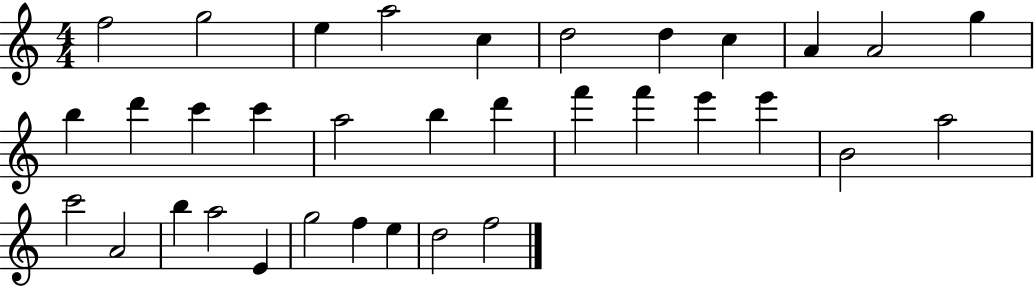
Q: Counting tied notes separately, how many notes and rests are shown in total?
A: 34